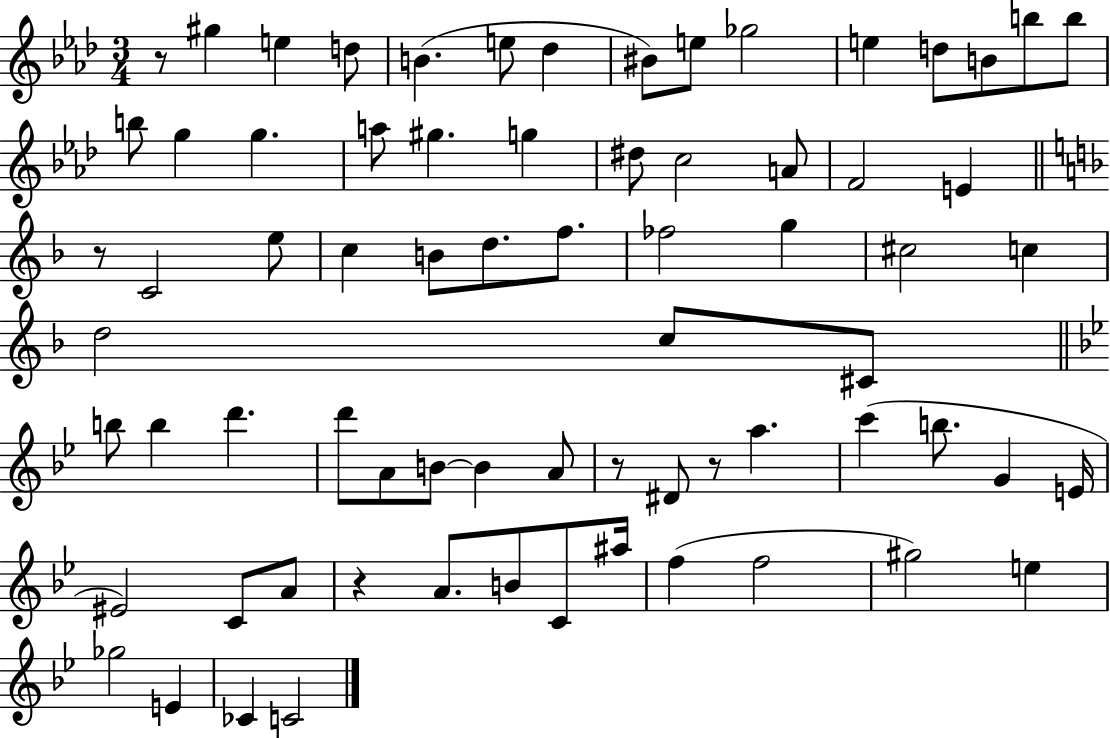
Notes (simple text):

R/e G#5/q E5/q D5/e B4/q. E5/e Db5/q B#4/e E5/e Gb5/h E5/q D5/e B4/e B5/e B5/e B5/e G5/q G5/q. A5/e G#5/q. G5/q D#5/e C5/h A4/e F4/h E4/q R/e C4/h E5/e C5/q B4/e D5/e. F5/e. Fb5/h G5/q C#5/h C5/q D5/h C5/e C#4/e B5/e B5/q D6/q. D6/e A4/e B4/e B4/q A4/e R/e D#4/e R/e A5/q. C6/q B5/e. G4/q E4/s E#4/h C4/e A4/e R/q A4/e. B4/e C4/e A#5/s F5/q F5/h G#5/h E5/q Gb5/h E4/q Cb4/q C4/h